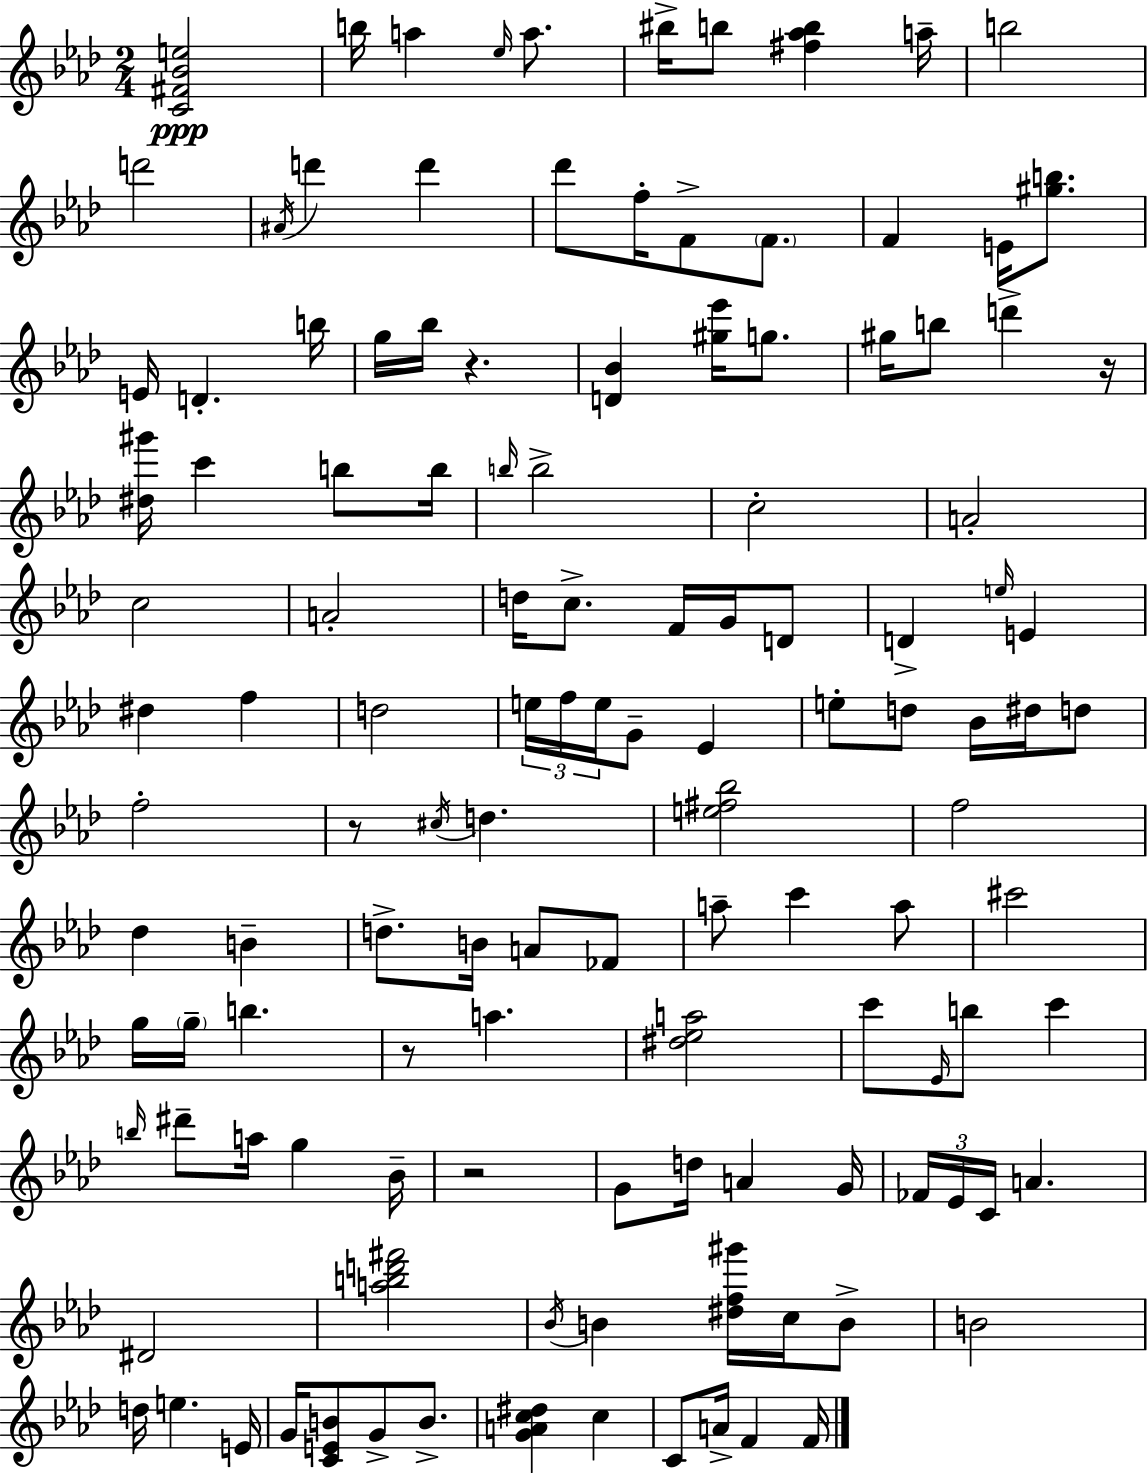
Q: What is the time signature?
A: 2/4